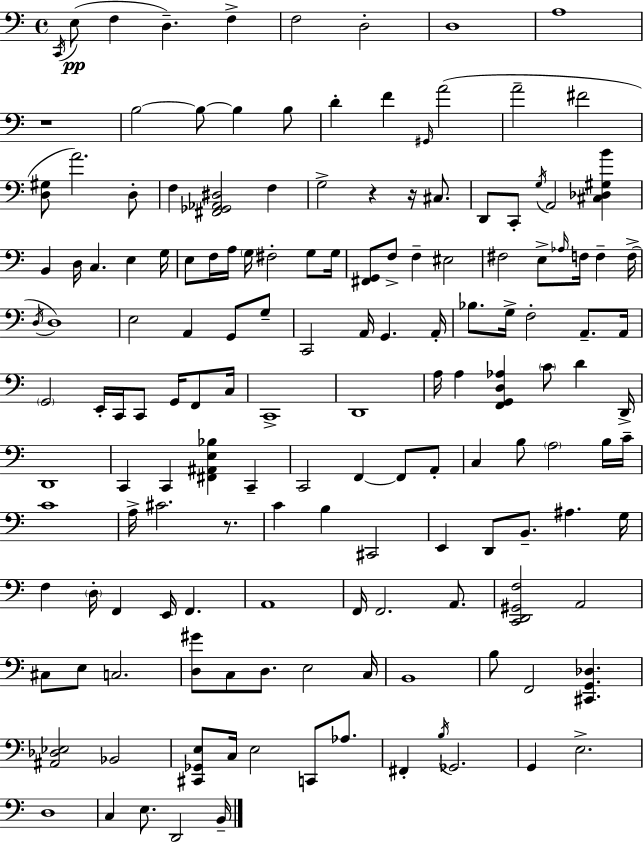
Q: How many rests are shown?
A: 4